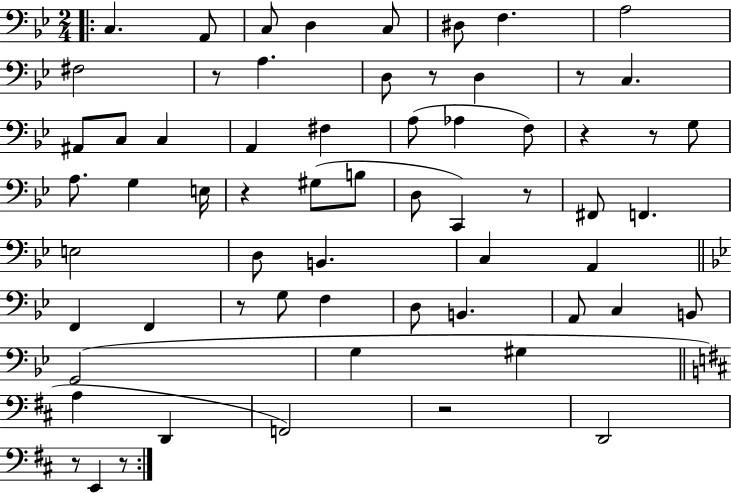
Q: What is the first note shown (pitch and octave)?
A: C3